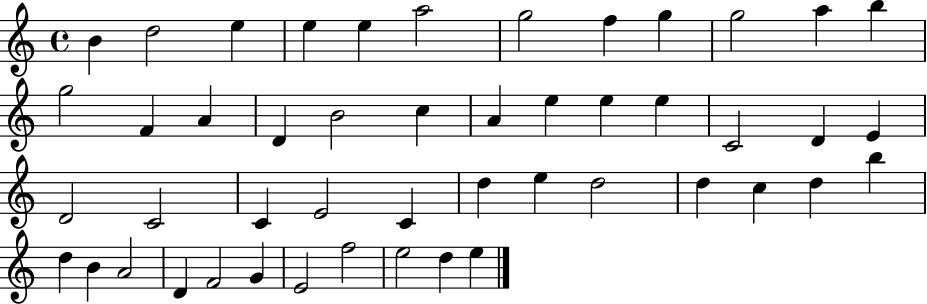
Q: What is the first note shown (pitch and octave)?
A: B4